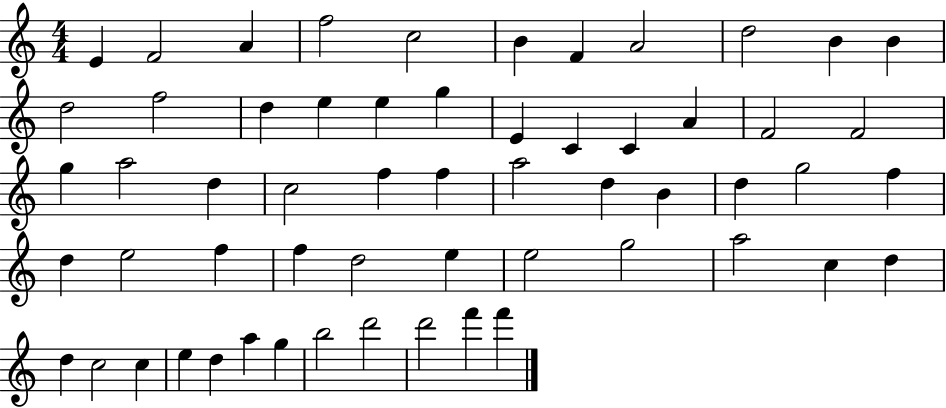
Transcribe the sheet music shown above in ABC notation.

X:1
T:
M:4/4
L:1/8
K:C
E2 F4 A2 | f4 c4 | B2 F2 A4 | d4 B2 B2 |
d4 f4 | d2 e2 e2 g2 | E2 C2 C2 A2 | F4 F4 |
g2 a4 d2 | c4 f2 f2 | a4 d2 B2 | d2 g4 f2 |
d2 e4 f2 | f2 d4 e2 | e4 g4 | a4 c2 d2 |
d2 c4 c2 | e2 d2 a2 g2 | b4 d'4 | d'4 f'2 f'2 |]